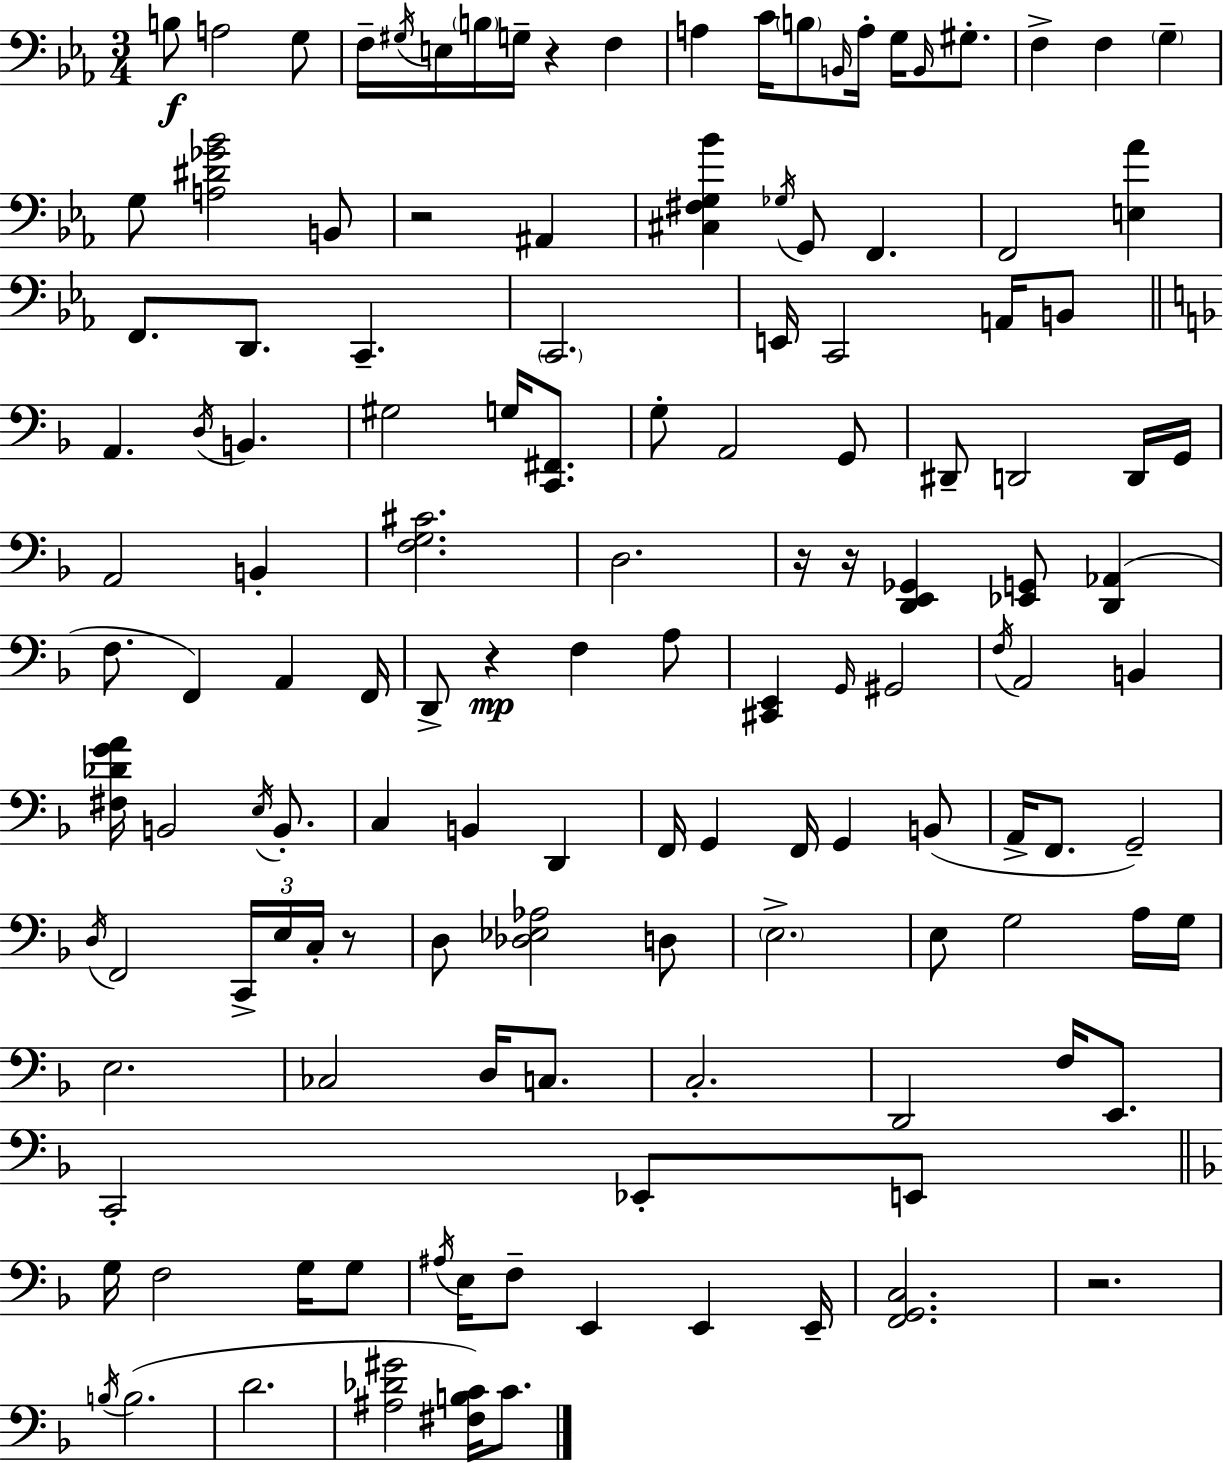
X:1
T:
M:3/4
L:1/8
K:Eb clef=bass
!f!=B, =A,4 G, | !tenuto!F,/2 {/^G,/2} =E,/2 =B,/2 !tenuto!=G,/2 z2 F,2 | =A,2 C/2 =B, {=B,,/2} .=A,/2 G,/2 {=B,,/2} .^G,3/2 | !accent!F,2 F,2 !tenuto!G,2 |
G, [=A,^D_GB]4 =B,, | z4 ^A,,2 | [^C,^F,G,B]2 {/_G,/2} =G,, =F,,3 | F,,4 [=E,A]2 |
F,,3/2 D,,3/2 !tenuto!C,,3 | C,,6 | =E,,/2 C,,4 =A,,/2 =B,, ||
K:Dm clef=bass
A,,3 {/D,/2} =B,,3 | ^G,4 =G,/2 [C,,^F,,]3/2 | .G, A,,4 G,, | !tenuto!^D,, =D,,4 =D,,/2 G,,/2 |
A,,4 .=B,,2 | [F,G,^C]6 | D,6 | z/2 z/2 [D,,E,,_G,,]2 [_E,,=G,,] ([D,,_A,,]2 |
F,3/2 F,,2) A,,2 F,,/2 | !accent!D,, !mp!z2 F,2 A, | [^C,,E,,]2 {G,,/2} ^G,,4 | {/F,/2} A,,4 =B,,2 |
[^F,_DGA]/2 =B,,4 {/E,/2} .=B,,3/2 | C,2 =B,,2 D,,2 | F,,/2 G,,2 F,,/2 G,,2 (=B,, | !accent!A,,/2 F,,3/2 !tenuto!G,,4) |
{/D,/2} F,,4 (3!accent!C,,/2 E,/2 .C,/2 z | D, [_D,_E,_A,]4 =D, | !accent!E,6 | E, G,4 A,/2 G,/2 |
E,6 | _C,4 D,/2 =C,3/2 | .C,6 | D,,4 F,/2 E,,3/2 |
.C,,4 ._E,, =E,, ||
K:Dm clef=bass
G,/2 F,4 G,/2 G, | {/^A,/2} E,/2 !tenuto!F, E,,2 E,,2 !tenuto!E,,/2 | [F,,G,,C,]6 | z6 |
{/=B,/2} (=B,6 | D6 | [^A,_D^G]4 [^F,=B,C]/2) C3/2 |]